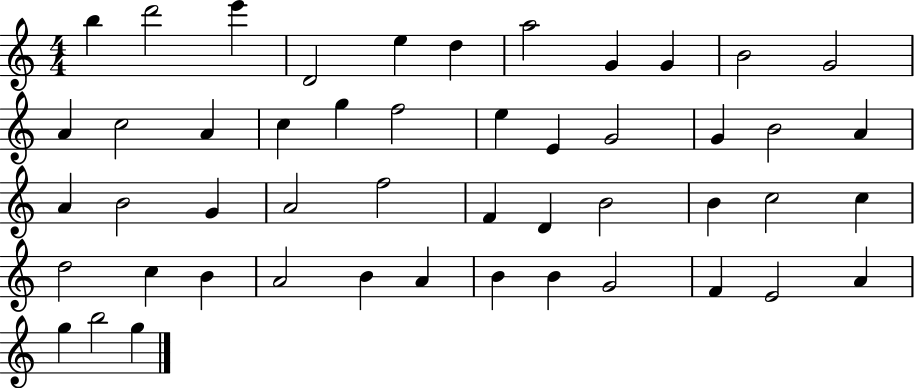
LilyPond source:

{
  \clef treble
  \numericTimeSignature
  \time 4/4
  \key c \major
  b''4 d'''2 e'''4 | d'2 e''4 d''4 | a''2 g'4 g'4 | b'2 g'2 | \break a'4 c''2 a'4 | c''4 g''4 f''2 | e''4 e'4 g'2 | g'4 b'2 a'4 | \break a'4 b'2 g'4 | a'2 f''2 | f'4 d'4 b'2 | b'4 c''2 c''4 | \break d''2 c''4 b'4 | a'2 b'4 a'4 | b'4 b'4 g'2 | f'4 e'2 a'4 | \break g''4 b''2 g''4 | \bar "|."
}